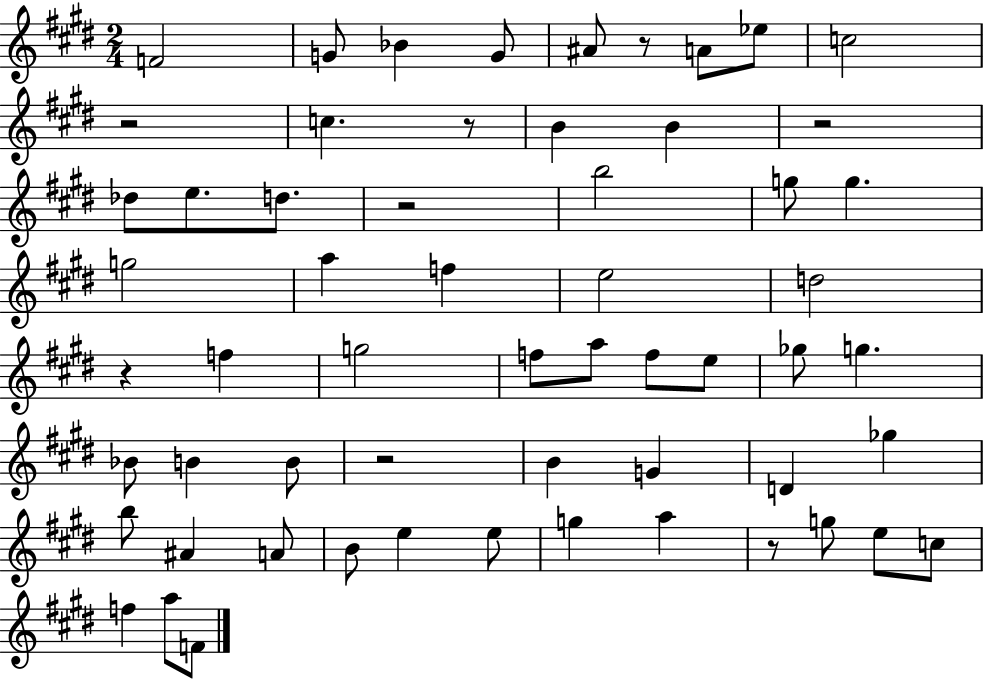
F4/h G4/e Bb4/q G4/e A#4/e R/e A4/e Eb5/e C5/h R/h C5/q. R/e B4/q B4/q R/h Db5/e E5/e. D5/e. R/h B5/h G5/e G5/q. G5/h A5/q F5/q E5/h D5/h R/q F5/q G5/h F5/e A5/e F5/e E5/e Gb5/e G5/q. Bb4/e B4/q B4/e R/h B4/q G4/q D4/q Gb5/q B5/e A#4/q A4/e B4/e E5/q E5/e G5/q A5/q R/e G5/e E5/e C5/e F5/q A5/e F4/e